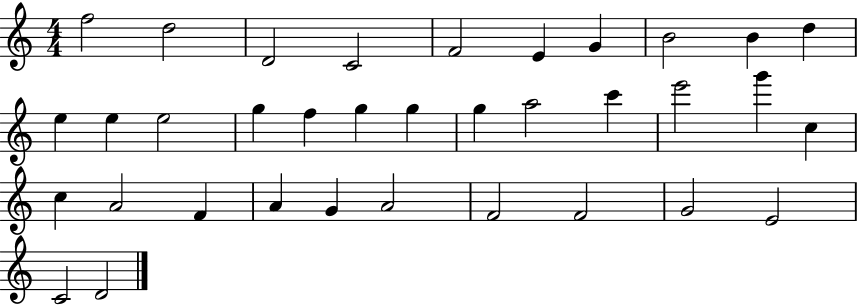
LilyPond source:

{
  \clef treble
  \numericTimeSignature
  \time 4/4
  \key c \major
  f''2 d''2 | d'2 c'2 | f'2 e'4 g'4 | b'2 b'4 d''4 | \break e''4 e''4 e''2 | g''4 f''4 g''4 g''4 | g''4 a''2 c'''4 | e'''2 g'''4 c''4 | \break c''4 a'2 f'4 | a'4 g'4 a'2 | f'2 f'2 | g'2 e'2 | \break c'2 d'2 | \bar "|."
}